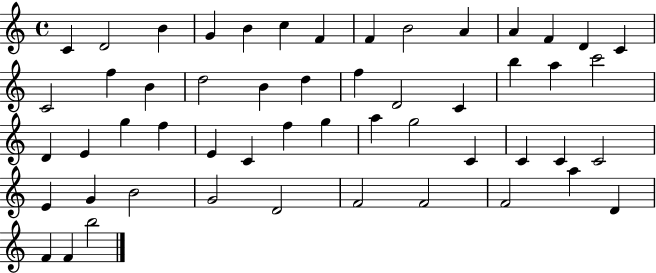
{
  \clef treble
  \time 4/4
  \defaultTimeSignature
  \key c \major
  c'4 d'2 b'4 | g'4 b'4 c''4 f'4 | f'4 b'2 a'4 | a'4 f'4 d'4 c'4 | \break c'2 f''4 b'4 | d''2 b'4 d''4 | f''4 d'2 c'4 | b''4 a''4 c'''2 | \break d'4 e'4 g''4 f''4 | e'4 c'4 f''4 g''4 | a''4 g''2 c'4 | c'4 c'4 c'2 | \break e'4 g'4 b'2 | g'2 d'2 | f'2 f'2 | f'2 a''4 d'4 | \break f'4 f'4 b''2 | \bar "|."
}